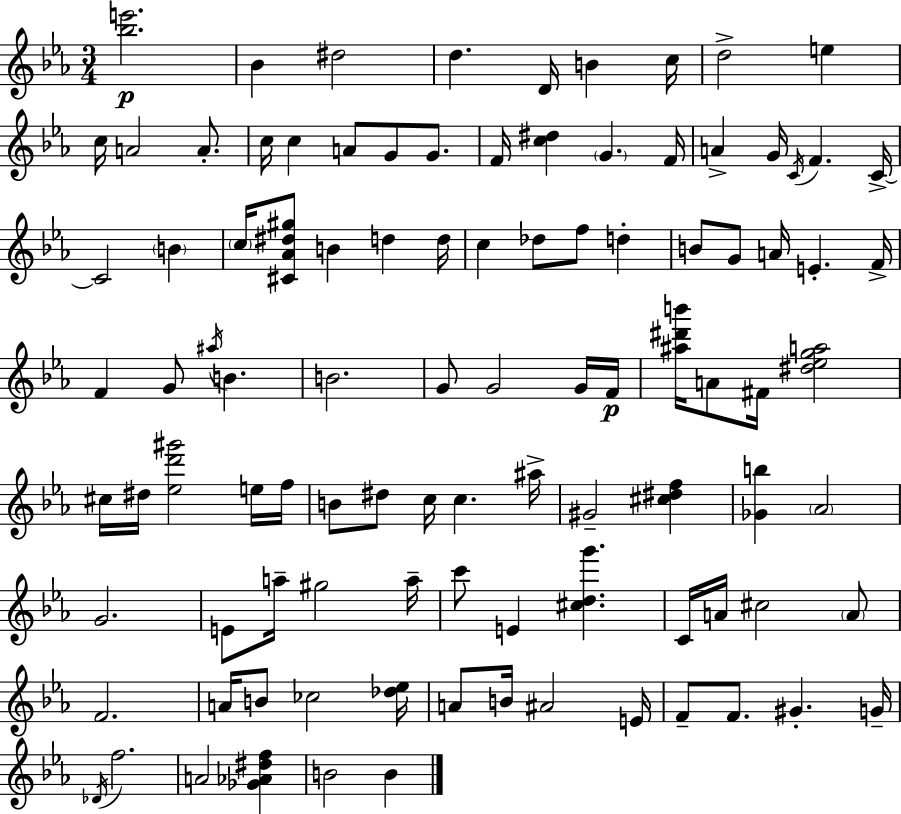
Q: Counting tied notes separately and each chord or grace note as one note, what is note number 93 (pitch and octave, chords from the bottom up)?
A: G#4